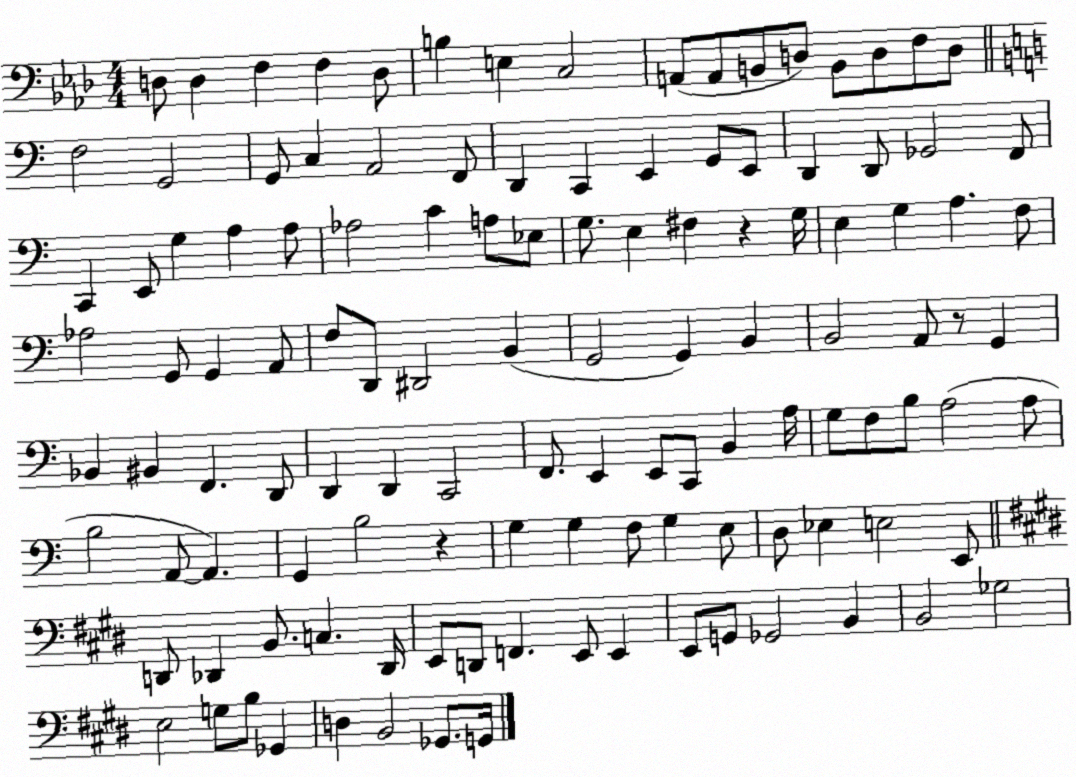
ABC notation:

X:1
T:
M:4/4
L:1/8
K:Ab clef=bass
=D, =D,2 F,2 F,2 =D, | =B,2 =E,2 C,4 | (=A,, =A,, =B,, =D,) =B,, =D, F, =D, ||
K:C clef=bass
F,4 G,,4 | G,, C,2 A,,4 F,, | D,,2 C,,2 E,,2 G,, E,, | D,,2 D,, _G,,4 F,, |
C,,2 E,, G,2 A,2 A, | _A,4 C2 =A, _E, | G,3/2 E,2 ^F,2 z2 G,/2 | E,2 G,2 A,3 F, |
_A,4 G,, G,,2 =A,, | F, D,, ^D,,4 (B,,2 | G,,4 G,,2) B,,2 | B,,4 A,, z G,,2 |
_B,,2 ^B,,2 F,,3 D,, | D,,2 D,,2 C,,4 | F,,3/2 E,,2 E,, C,, B,,2 A,/2 | G, F, B, (A,4 A, |
B,4 A,,- A,,3) | G,,2 B,4 z2 | G,2 G,2 F, G,2 E, | D, _E,2 =E,4 =E,, ||
K:E clef=bass
=D,, _D,,2 B,,3/2 =C,3 _D,,/2 | E,, =D,, =F,,3 E,, E,,2 | E,, =G,, _G,,4 B,,2 | B,,4 _G,4 |
E,4 =G, B, _G,,2 | =D,2 B,,4 _G,,3/2 =G,,/2 |]